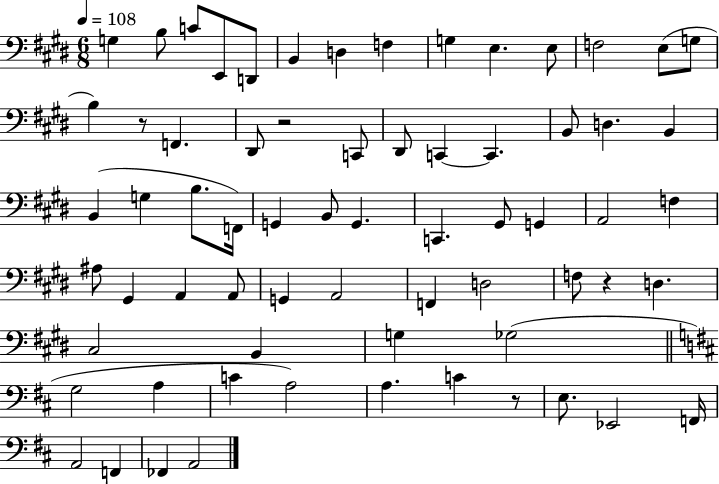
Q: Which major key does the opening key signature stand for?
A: E major